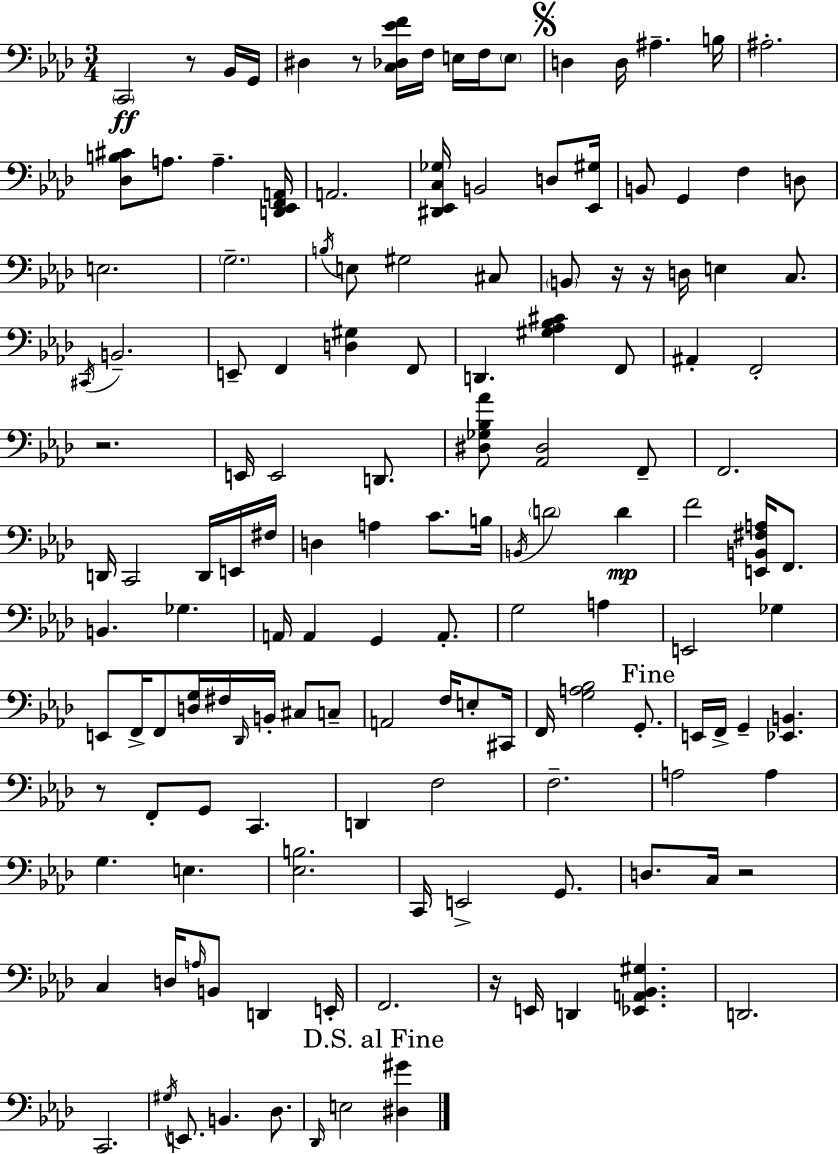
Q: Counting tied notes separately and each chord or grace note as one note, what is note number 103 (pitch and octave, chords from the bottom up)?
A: C2